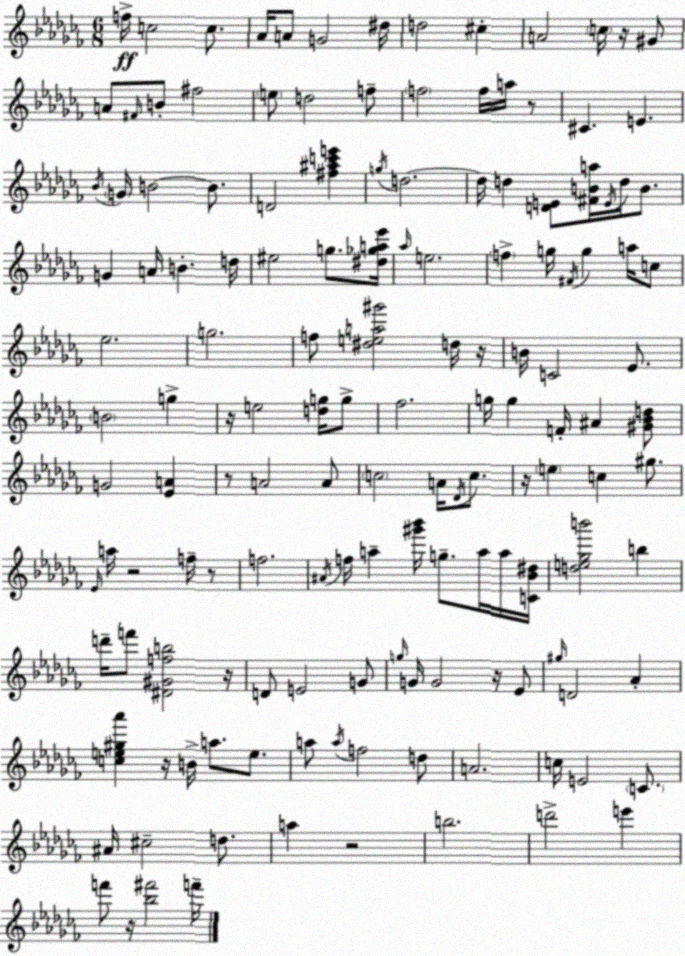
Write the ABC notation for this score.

X:1
T:
M:6/8
L:1/8
K:Abm
!ff!!accent!=f/2 =c4 =c3/2 | A/2 =A =G4 ^d/2 | =d4 .^c2 | =A4 =c/2 z/2 ^G |
=A {^F/2} .=B ^f4 | =e =d4 !tenuto!=f | =f4 =f/2 =a/2 z | ^C3 =E3 |
{/B/2} =G/2 =B4- =B3/2 | =D4 [^f^a=c'=e']2 | {/=g/2} =d6- | =d/2 =d2 [=D=E] [^F=B=a]/2 {/=E/2} =d/2 =B3/2 |
=G2 =A/2 .=B3 =d/2 | ^e4 =g3/2 [^d_g=a_e']/2 | {a/2} =e6 | !accent!=f2 =g/2 {/^F/2} =g2 =a/2 =c |
e6 | =g6 | =f [^d=e=a^g']4 =d/2 z/2 | =B/2 =C4 E3/2 |
=B4 !accent!=g2 | z/2 =e4 [=d=g]/2 !accent!=g | f6 | =g/2 =g2 .=F/2 ^A2 [^GB=d] |
=G4 [E=A]2 | z =A4 =A | =c4 =A/2 {/D/2} =c3/2 | z/2 =e2 =c2 ^g3/2 |
{E/2} =a/2 z4 !tenuto!=f/2 z | =f6 | {/^A/2} =f/2 !tenuto!=a2 [^g'b']/2 !tenuto!=g3/2 =a/2 =a/2 [=CB^d]/2 | [=d=eg=b']4 =b2 |
!tenuto!=d'/2 =f' [^D^G=f=b]4 z/2 | =D =E4 =G | {=g/2} =G/2 =G4 z/2 E | {^g/2} =D4 .A2 |
[=c=e^ga']2 z/2 !accent!=B/2 =a3/2 =e3/2 | =a {/=a/2} =f4 =d | =A6 | =c/2 =E4 =C3/2 |
^A/2 !tenuto!^c4 =d3/2 | =a2 z4 | =b6 | !accent!=d'4 =e'2 |
=f' z/2 [b^f']4 !tenuto!=f'/2 |]